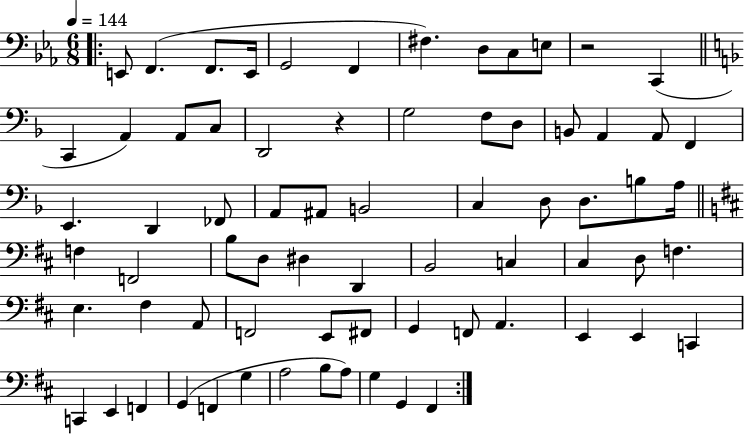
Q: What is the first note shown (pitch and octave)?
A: E2